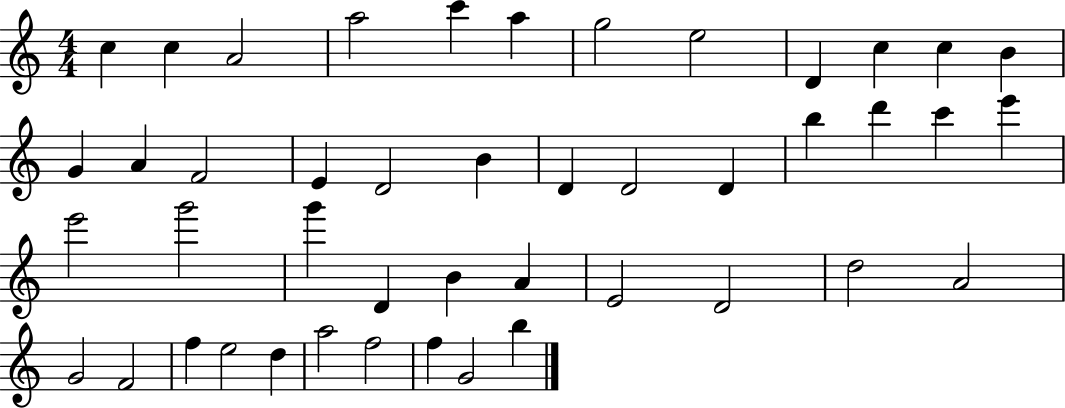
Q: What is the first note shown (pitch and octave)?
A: C5